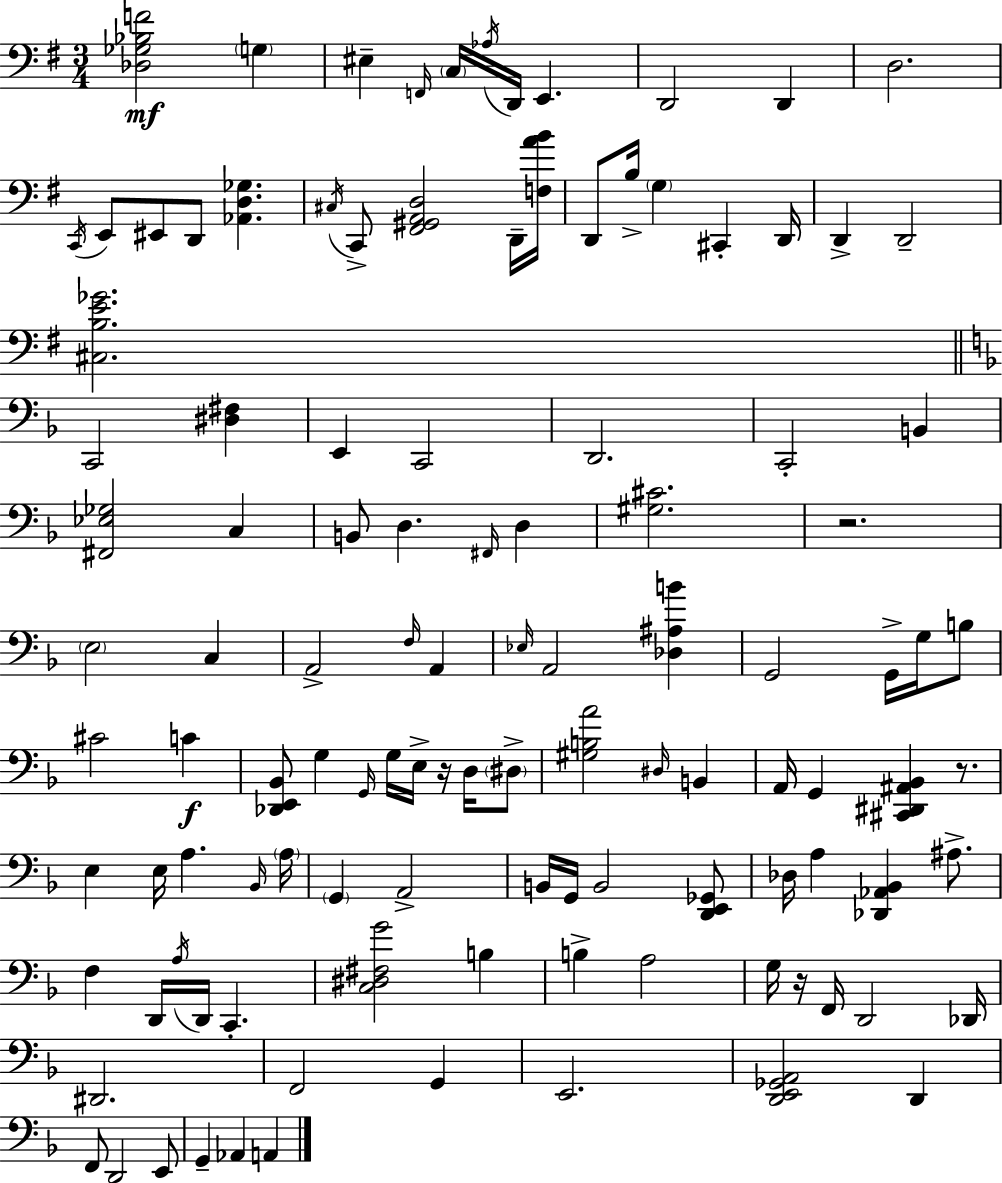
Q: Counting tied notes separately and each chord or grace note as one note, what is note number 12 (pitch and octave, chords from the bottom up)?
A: C2